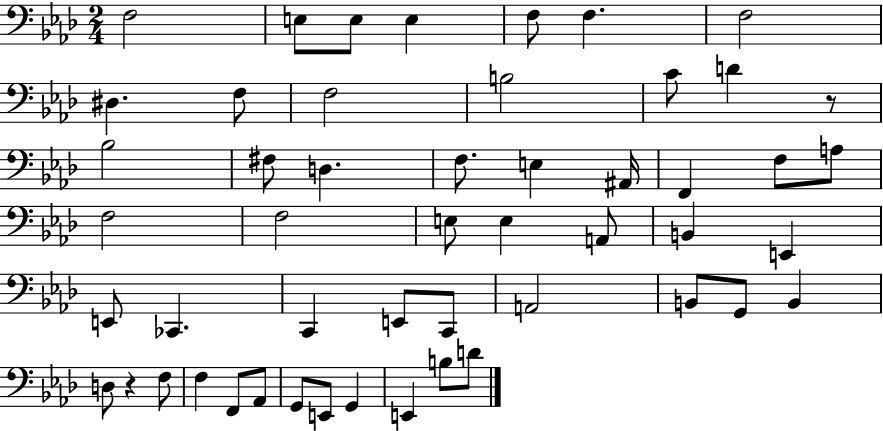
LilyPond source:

{
  \clef bass
  \numericTimeSignature
  \time 2/4
  \key aes \major
  f2 | e8 e8 e4 | f8 f4. | f2 | \break dis4. f8 | f2 | b2 | c'8 d'4 r8 | \break bes2 | fis8 d4. | f8. e4 ais,16 | f,4 f8 a8 | \break f2 | f2 | e8 e4 a,8 | b,4 e,4 | \break e,8 ces,4. | c,4 e,8 c,8 | a,2 | b,8 g,8 b,4 | \break d8 r4 f8 | f4 f,8 aes,8 | g,8 e,8 g,4 | e,4 b8 d'8 | \break \bar "|."
}